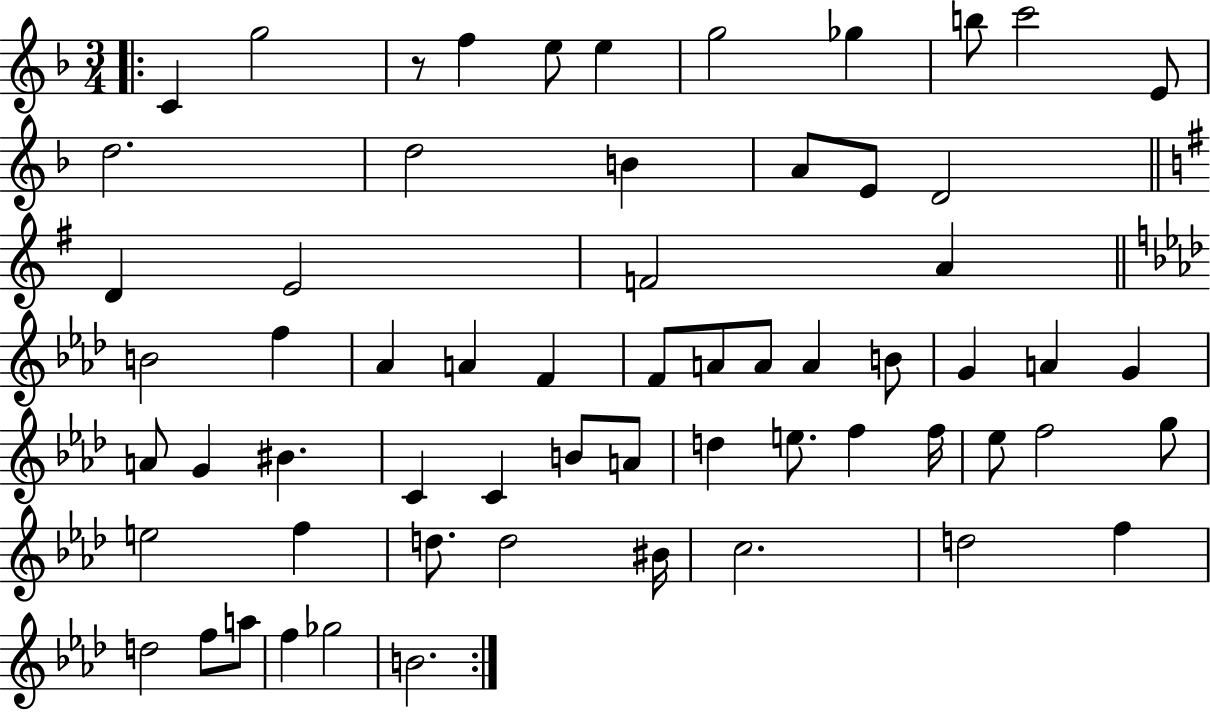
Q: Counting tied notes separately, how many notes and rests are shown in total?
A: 62